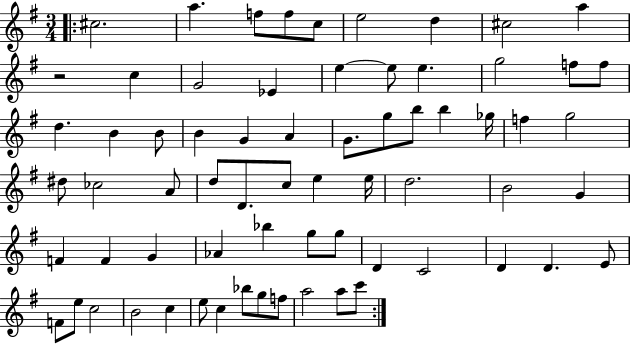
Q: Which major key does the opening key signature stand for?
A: G major